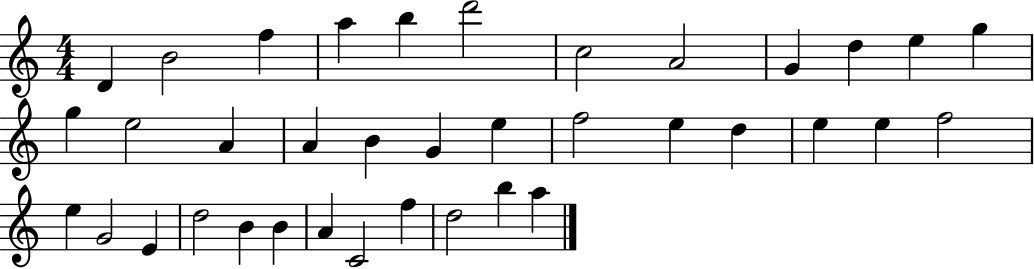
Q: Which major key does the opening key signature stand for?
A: C major